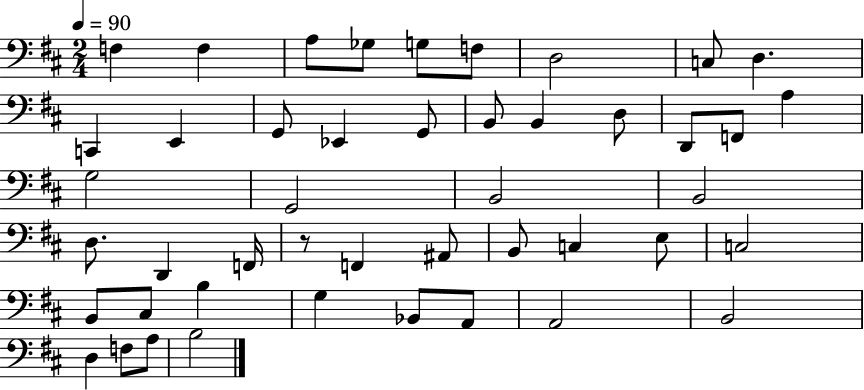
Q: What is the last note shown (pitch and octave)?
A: B3